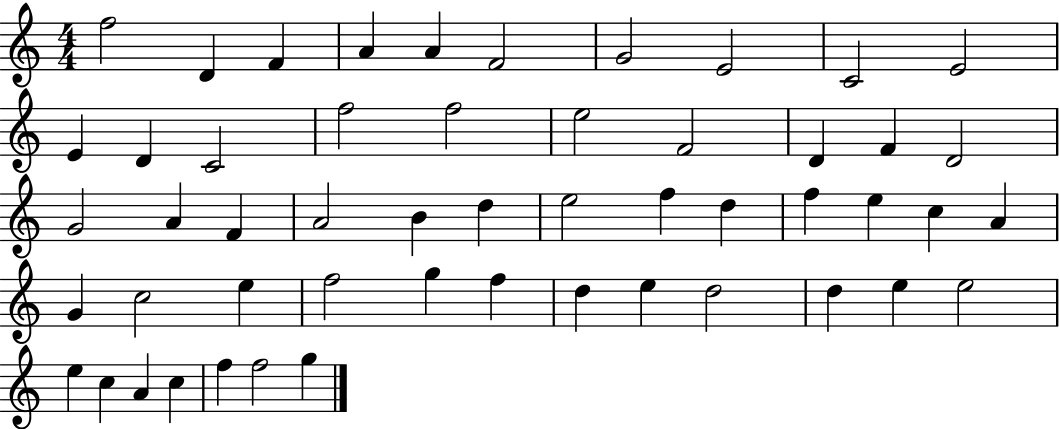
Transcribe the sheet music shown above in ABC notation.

X:1
T:
M:4/4
L:1/8
K:C
f4 D2 F2 | A2 A2 F4 | G4 E4 | C4 E4 |
E2 D2 C4 | f4 f4 | e4 F4 | D2 F2 D4 |
G4 A2 F2 | A4 B2 d2 | e4 f2 d2 | f2 e2 c2 A2 |
G2 c4 e2 | f4 g2 f2 | d2 e2 d4 | d2 e2 e4 |
e2 c2 A2 c2 | f2 f4 g2 |]